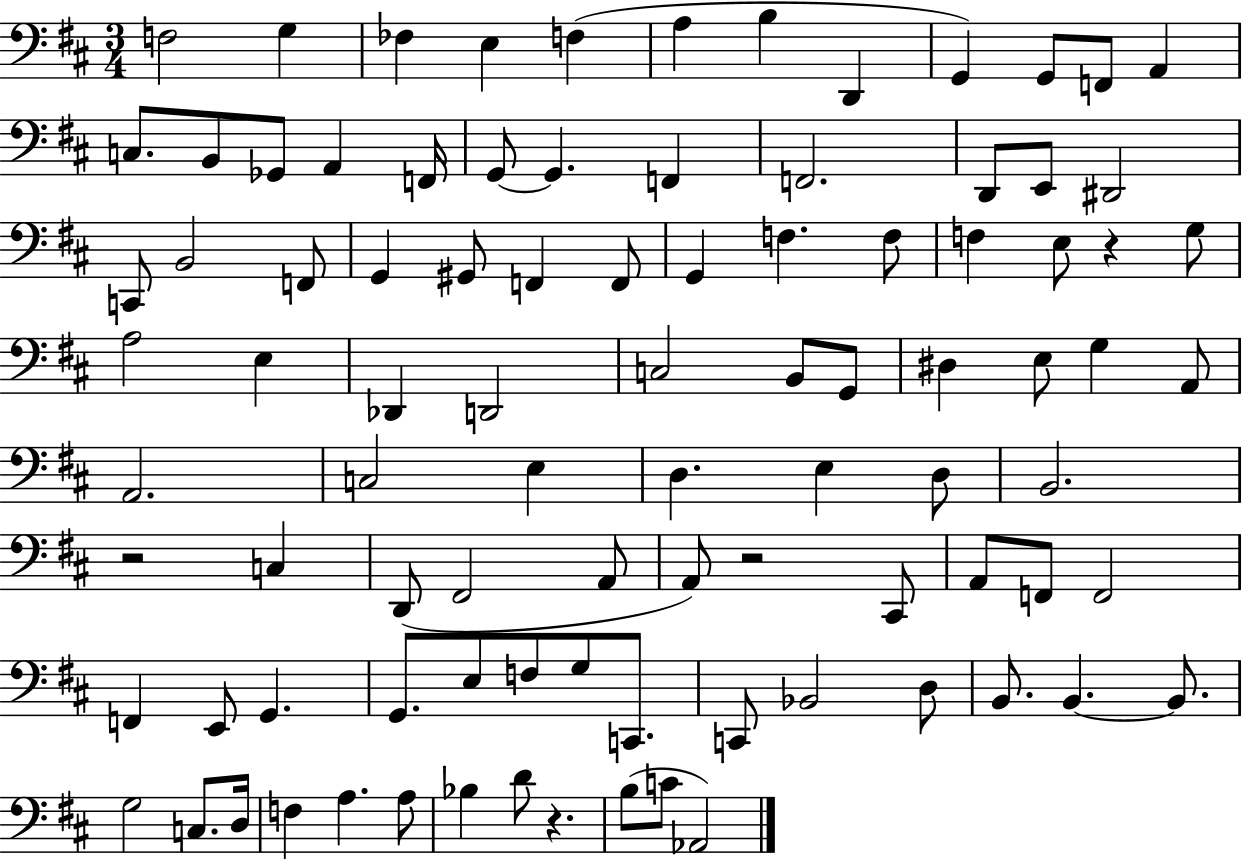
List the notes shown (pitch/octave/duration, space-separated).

F3/h G3/q Fb3/q E3/q F3/q A3/q B3/q D2/q G2/q G2/e F2/e A2/q C3/e. B2/e Gb2/e A2/q F2/s G2/e G2/q. F2/q F2/h. D2/e E2/e D#2/h C2/e B2/h F2/e G2/q G#2/e F2/q F2/e G2/q F3/q. F3/e F3/q E3/e R/q G3/e A3/h E3/q Db2/q D2/h C3/h B2/e G2/e D#3/q E3/e G3/q A2/e A2/h. C3/h E3/q D3/q. E3/q D3/e B2/h. R/h C3/q D2/e F#2/h A2/e A2/e R/h C#2/e A2/e F2/e F2/h F2/q E2/e G2/q. G2/e. E3/e F3/e G3/e C2/e. C2/e Bb2/h D3/e B2/e. B2/q. B2/e. G3/h C3/e. D3/s F3/q A3/q. A3/e Bb3/q D4/e R/q. B3/e C4/e Ab2/h